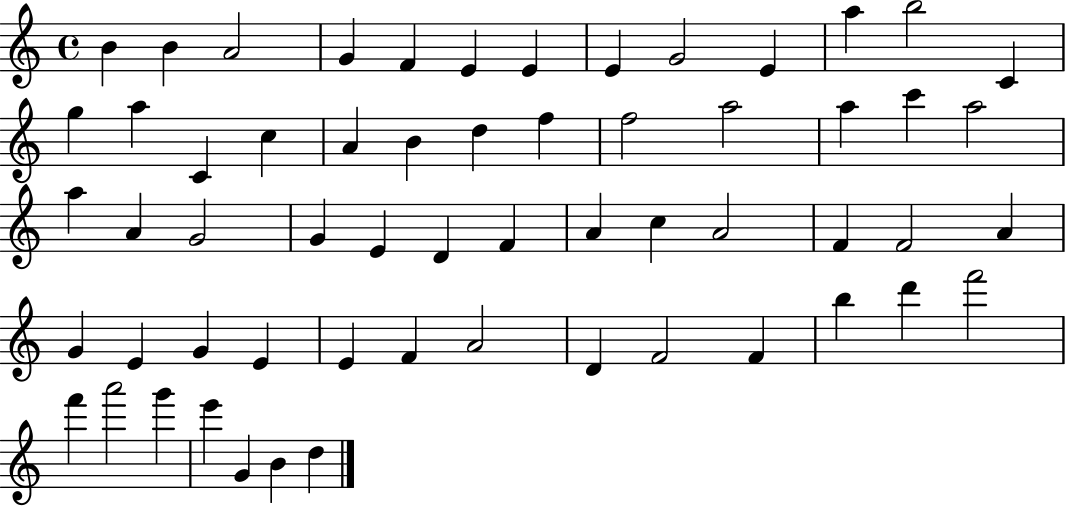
B4/q B4/q A4/h G4/q F4/q E4/q E4/q E4/q G4/h E4/q A5/q B5/h C4/q G5/q A5/q C4/q C5/q A4/q B4/q D5/q F5/q F5/h A5/h A5/q C6/q A5/h A5/q A4/q G4/h G4/q E4/q D4/q F4/q A4/q C5/q A4/h F4/q F4/h A4/q G4/q E4/q G4/q E4/q E4/q F4/q A4/h D4/q F4/h F4/q B5/q D6/q F6/h F6/q A6/h G6/q E6/q G4/q B4/q D5/q